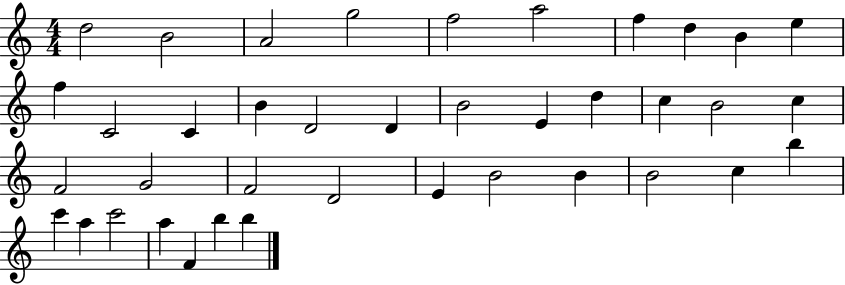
{
  \clef treble
  \numericTimeSignature
  \time 4/4
  \key c \major
  d''2 b'2 | a'2 g''2 | f''2 a''2 | f''4 d''4 b'4 e''4 | \break f''4 c'2 c'4 | b'4 d'2 d'4 | b'2 e'4 d''4 | c''4 b'2 c''4 | \break f'2 g'2 | f'2 d'2 | e'4 b'2 b'4 | b'2 c''4 b''4 | \break c'''4 a''4 c'''2 | a''4 f'4 b''4 b''4 | \bar "|."
}